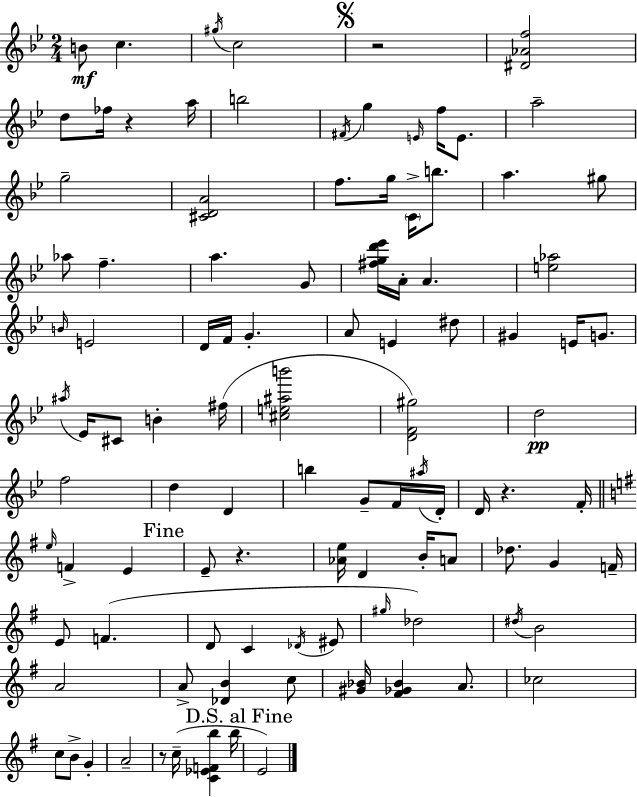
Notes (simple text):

B4/e C5/q. {G#5/s} C5/h R/h [D#4,Ab4,F5]/h D5/e Fb5/s R/q A5/s B5/h {F#4/s} G5/q {E4/s} F5/s E4/e. A5/h G5/h [C#4,D4,A4]/h F5/e. G5/s C4/s B5/e. A5/q. G#5/e Ab5/e F5/q. A5/q. G4/e [F#5,G5,D6,Eb6]/s A4/s A4/q. [E5,Ab5]/h {B4/s} E4/h D4/s F4/s G4/q. A4/e E4/q D#5/e G#4/q E4/s G4/e. {A#5/s} Eb4/s C#4/e B4/q F#5/s [C#5,E5,A#5,B6]/h [D4,F4,G#5]/h D5/h F5/h D5/q D4/q B5/q G4/e F4/s {A#5/s} D4/s D4/s R/q. F4/s {E5/s} F4/q E4/q E4/e R/q. [Ab4,E5]/s D4/q B4/s A4/e Db5/e. G4/q F4/s E4/e F4/q. D4/e C4/q {Db4/s} E#4/e {G#5/s} Db5/h {D#5/s} B4/h A4/h A4/e [Db4,B4]/q C5/e [G#4,Bb4]/s [F#4,Gb4,Bb4]/q A4/e. Cb5/h C5/e B4/e G4/q A4/h R/e C5/s [C4,Eb4,F4,B5]/q B5/s E4/h